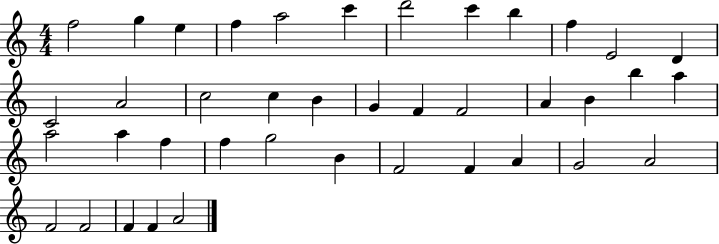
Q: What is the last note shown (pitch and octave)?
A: A4